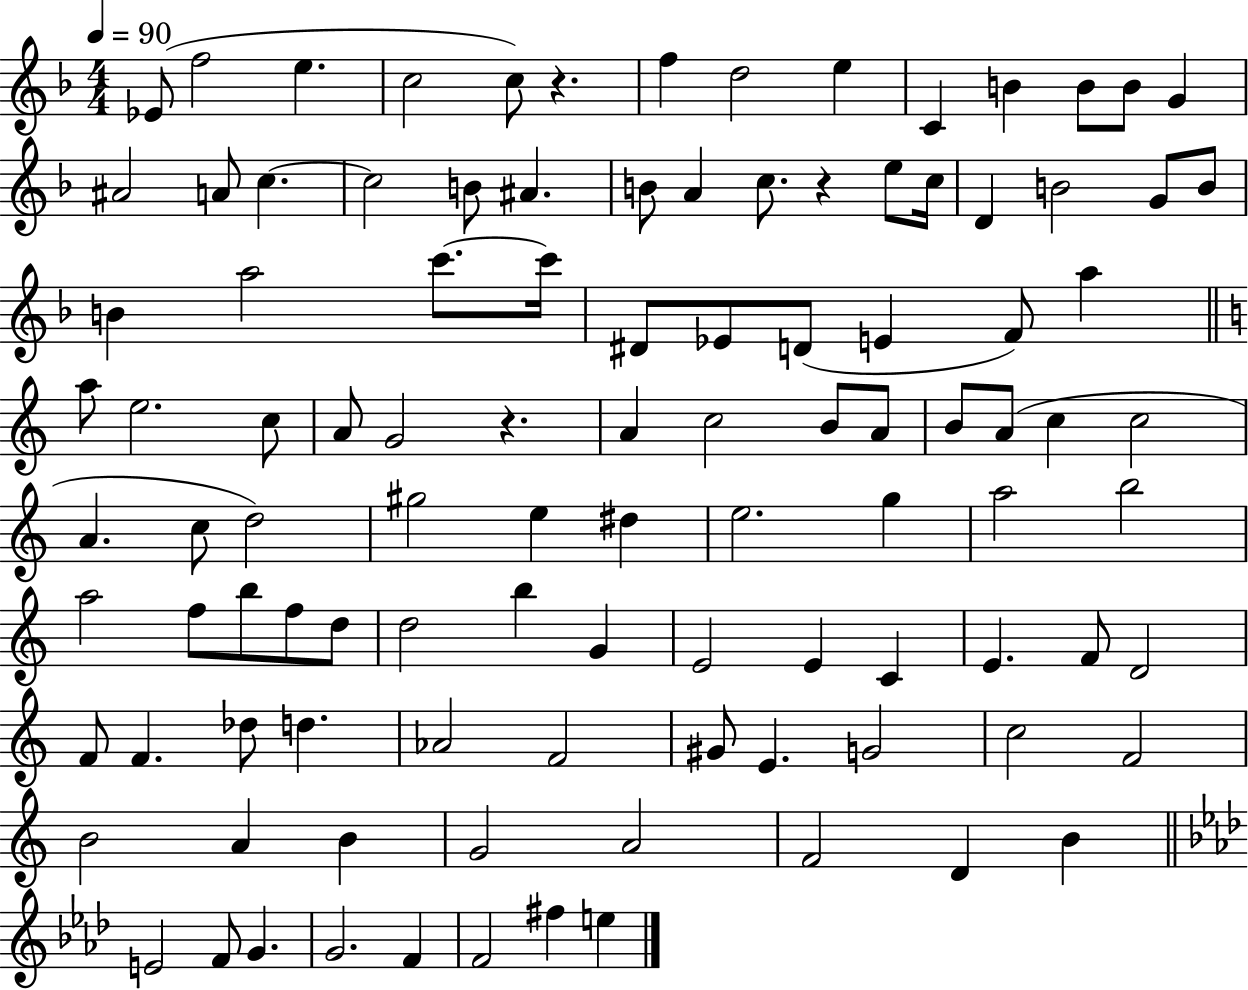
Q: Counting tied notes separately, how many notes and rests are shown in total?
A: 105